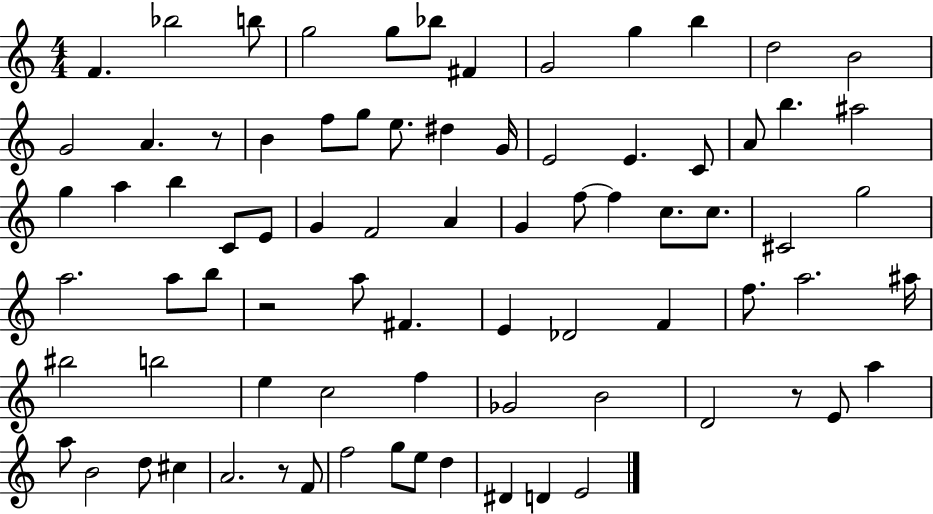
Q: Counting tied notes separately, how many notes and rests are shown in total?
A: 79